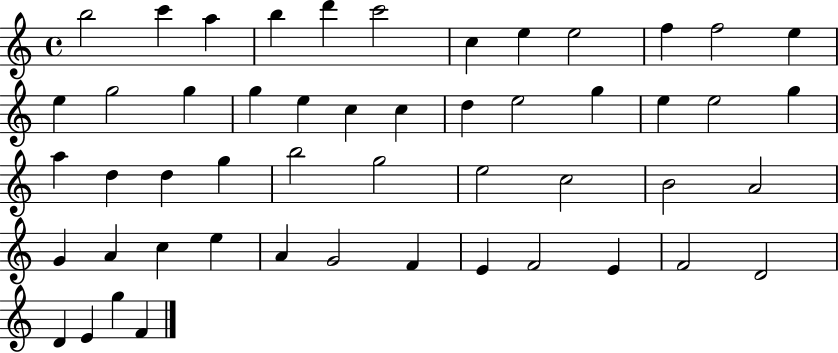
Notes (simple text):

B5/h C6/q A5/q B5/q D6/q C6/h C5/q E5/q E5/h F5/q F5/h E5/q E5/q G5/h G5/q G5/q E5/q C5/q C5/q D5/q E5/h G5/q E5/q E5/h G5/q A5/q D5/q D5/q G5/q B5/h G5/h E5/h C5/h B4/h A4/h G4/q A4/q C5/q E5/q A4/q G4/h F4/q E4/q F4/h E4/q F4/h D4/h D4/q E4/q G5/q F4/q